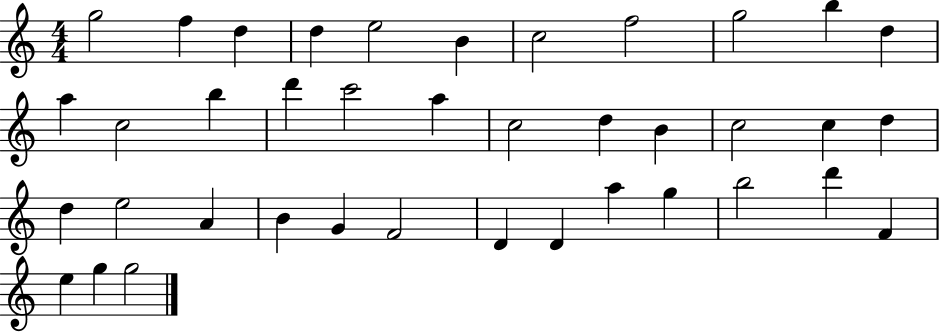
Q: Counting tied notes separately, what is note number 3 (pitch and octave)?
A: D5